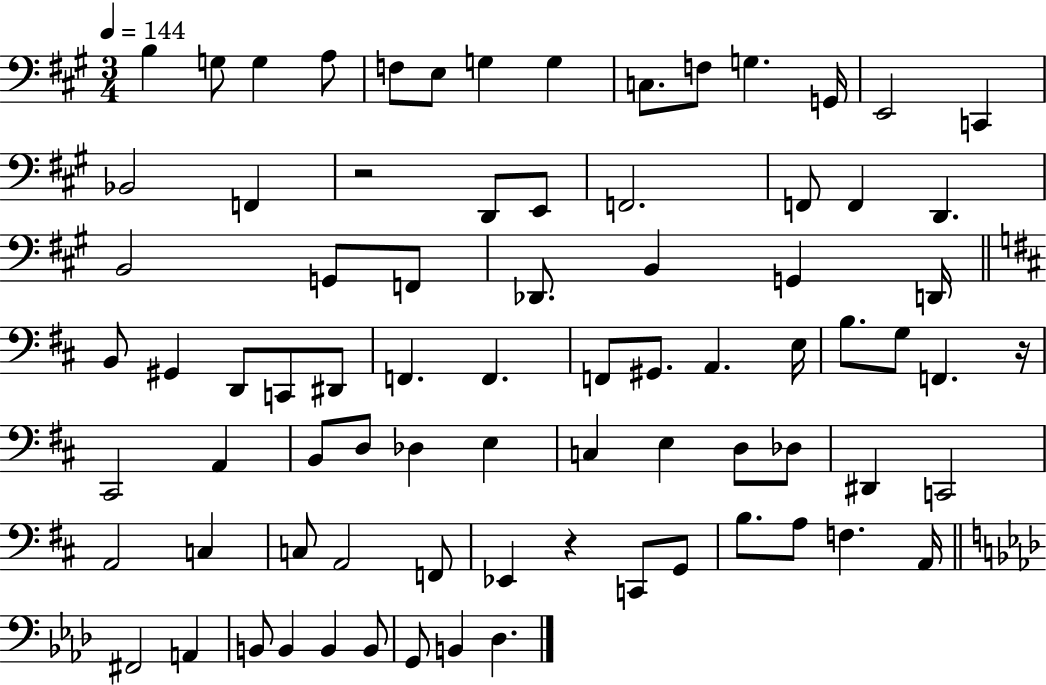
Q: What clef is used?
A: bass